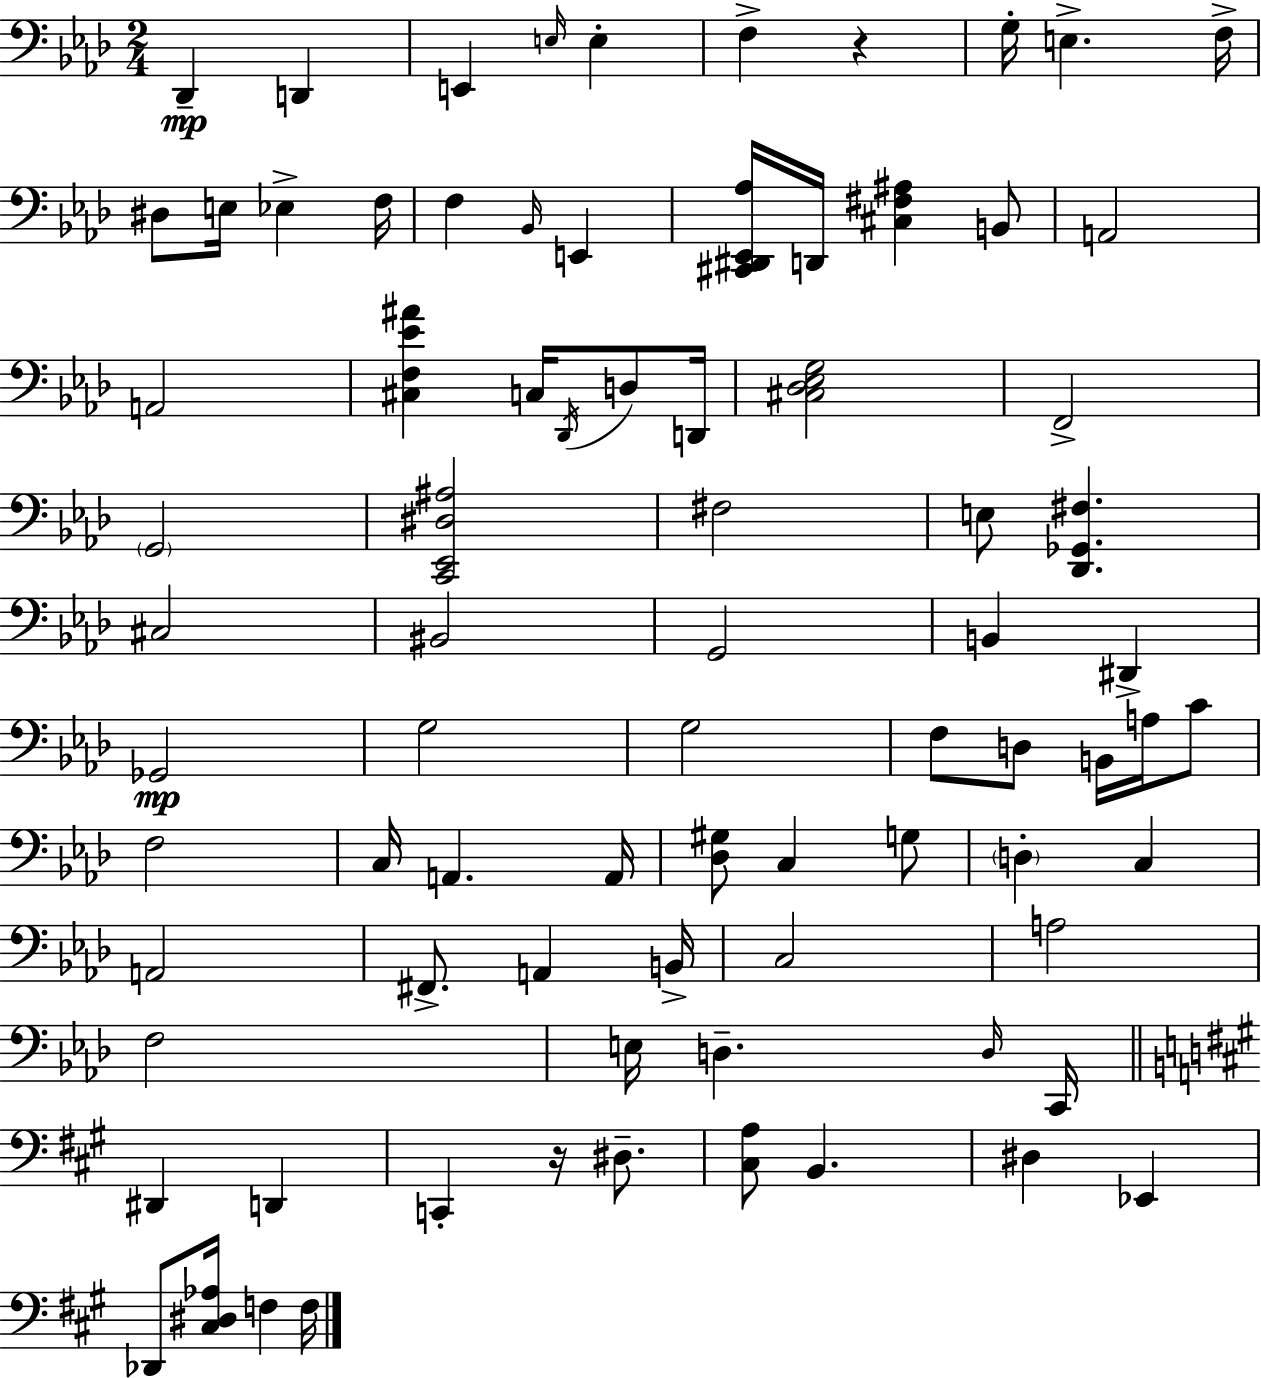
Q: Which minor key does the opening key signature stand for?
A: F minor